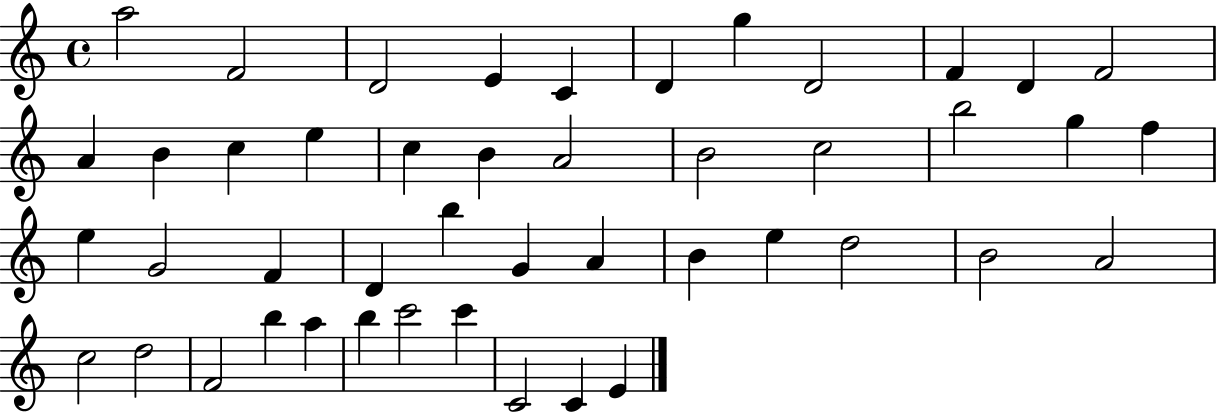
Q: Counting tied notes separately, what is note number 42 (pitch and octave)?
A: C6